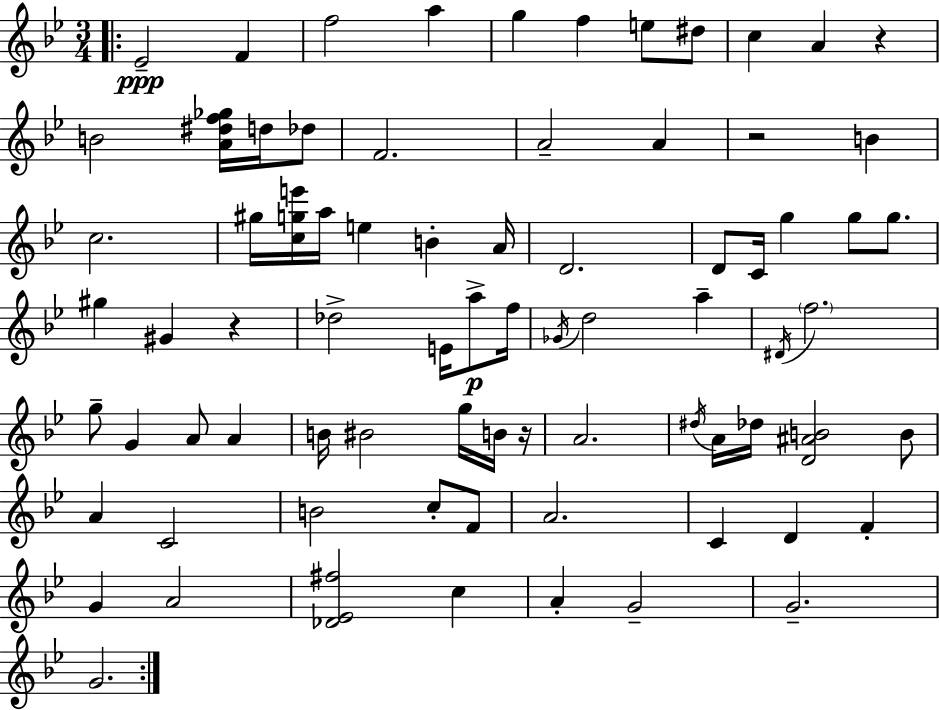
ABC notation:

X:1
T:
M:3/4
L:1/8
K:Gm
|: !ppp!!tenuto!E4 F2 | f4 a2 | g2 f2 =e ^d | c2 A2 z2 |
=B4 [A^df_g]/2 =d/2 _d | F6 | !tenuto!A4 A2 | z4 =B2 |
c6 | ^g/2 [c=g=e']/2 a/2 =e2 .=B2 A/2 | D6 | D C/2 g2 g g3/2 |
^g2 ^G2 z2 | !accent!_d4 =E/2 !p!!accent!a f/2 | {/_G/2} d4 !tenuto!a2 | {/^D/2} f6 |
!tenuto!g G2 A A2 | =B/2 ^B4 g/2 =B/2 z/2 | A6 | {/^d/2} A/2 _d/2 [=D^A=B]4 =B |
A2 C4 | =B4 .c F | A6 | C2 D2 .F2 |
G2 A4 | [_DE^f]4 c2 | .A2 !tenuto!G4 | !tenuto!G6 |
G6 :|